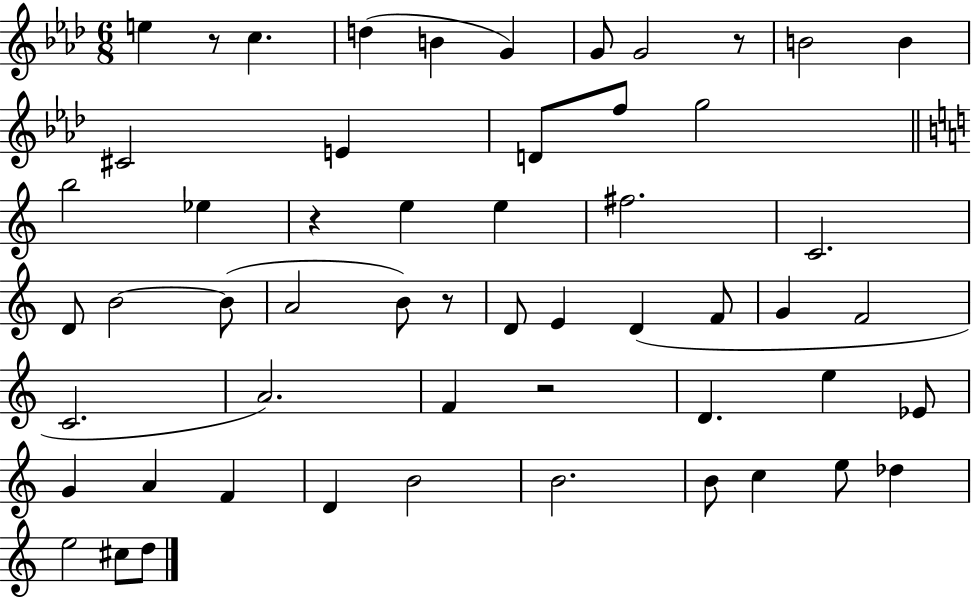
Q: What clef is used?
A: treble